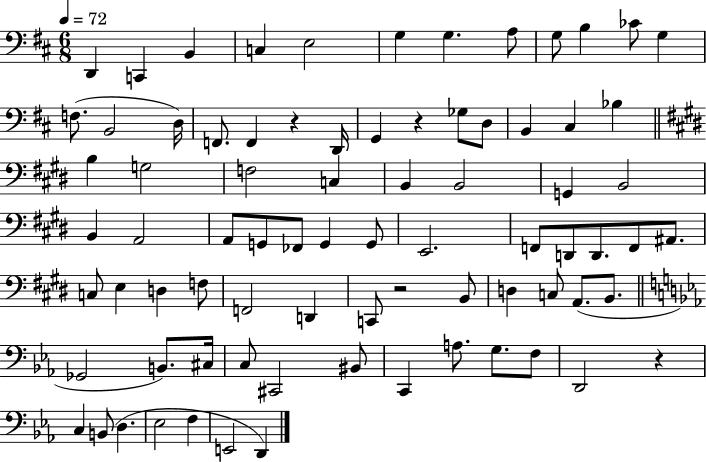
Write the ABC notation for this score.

X:1
T:
M:6/8
L:1/8
Q:1/4=72
K:D clef=bass
D,,2 =C,,2 B,,2 | =C,2 E,4 | G,2 G,3 A, | G, B,2 _C G,2 |
(=F,3/2 B,,4 D,/2) | =F,,3/2 =F,,2 z2 D,,/2 | G,,2 z2 _G, D, | B,,2 C,2 _B,2 ||
K:E clef=bass
B,2 =G,4 | =F,4 =C,2 | B,,2 B,,4 | =G,,2 B,,4 |
B,,2 A,,4 | A,, =G,, _F,, =G,,2 =G,, | E,,6 | =F,, =D,, =D,,3/2 =F,, ^A,,3/2 |
=C, E,2 =D,2 =F, | =F,,4 =D,,2 | =C,, z4 B,, | =D,2 =C, (A,,3/2 B,,3/2 ||
K:Cm clef=bass
_G,,4 =B,,3/2) ^C,/2 | C, ^C,,4 ^B,, | C,,2 =A,3/2 G,3/2 F, | D,,4 z2 |
C,2 (=B,, D,3 | E,4 F,2 | =E,,4 D,,2) |]